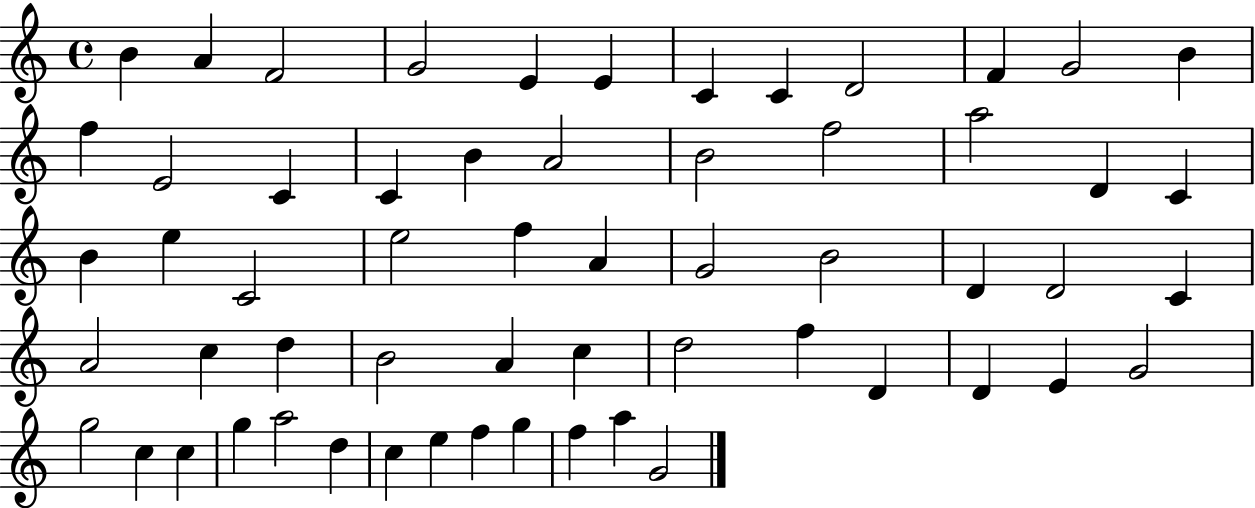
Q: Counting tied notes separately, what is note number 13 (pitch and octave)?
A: F5